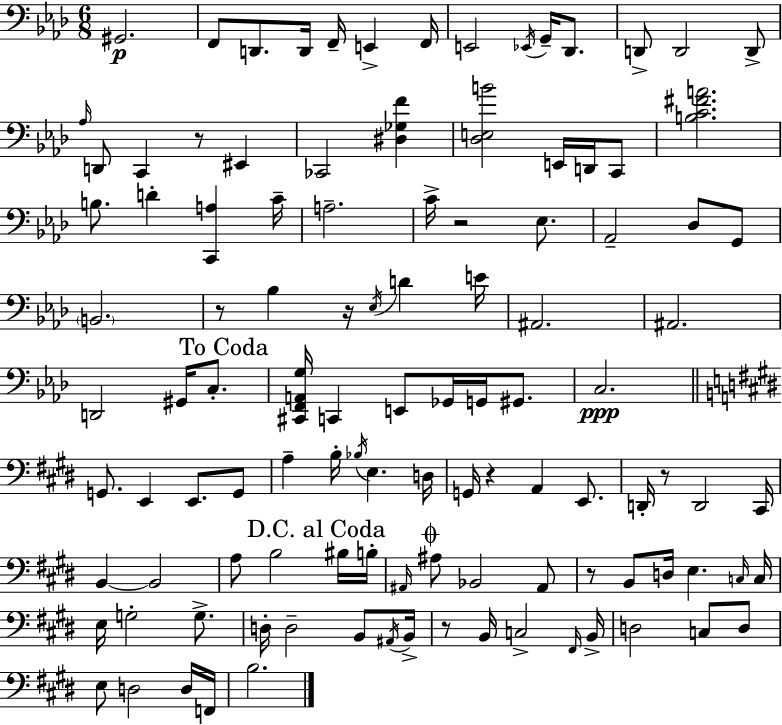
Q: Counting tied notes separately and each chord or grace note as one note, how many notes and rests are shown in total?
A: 110